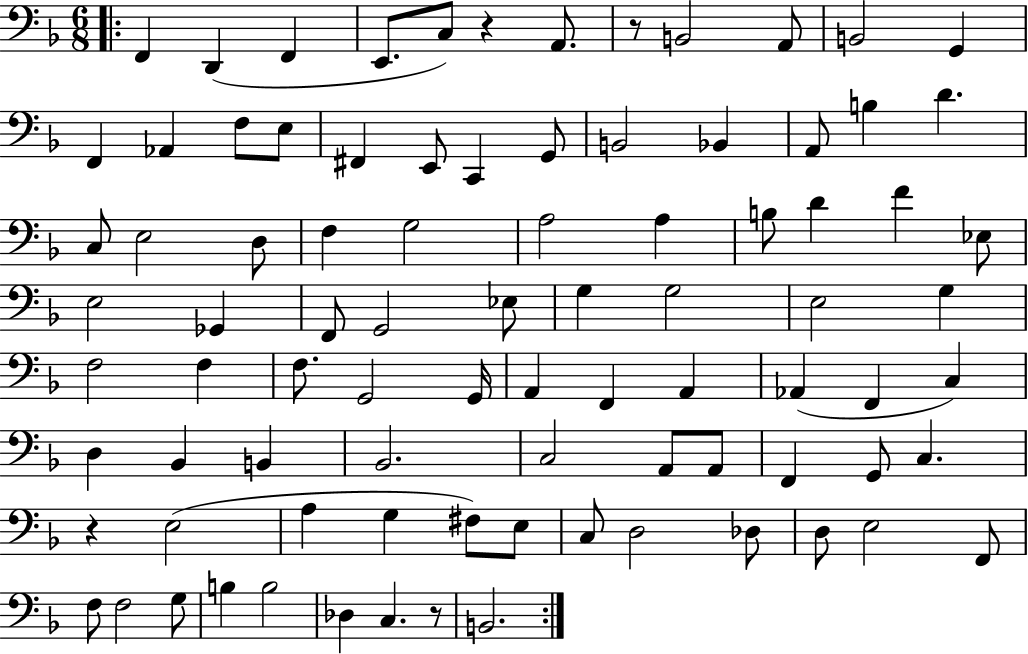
F2/q D2/q F2/q E2/e. C3/e R/q A2/e. R/e B2/h A2/e B2/h G2/q F2/q Ab2/q F3/e E3/e F#2/q E2/e C2/q G2/e B2/h Bb2/q A2/e B3/q D4/q. C3/e E3/h D3/e F3/q G3/h A3/h A3/q B3/e D4/q F4/q Eb3/e E3/h Gb2/q F2/e G2/h Eb3/e G3/q G3/h E3/h G3/q F3/h F3/q F3/e. G2/h G2/s A2/q F2/q A2/q Ab2/q F2/q C3/q D3/q Bb2/q B2/q Bb2/h. C3/h A2/e A2/e F2/q G2/e C3/q. R/q E3/h A3/q G3/q F#3/e E3/e C3/e D3/h Db3/e D3/e E3/h F2/e F3/e F3/h G3/e B3/q B3/h Db3/q C3/q. R/e B2/h.